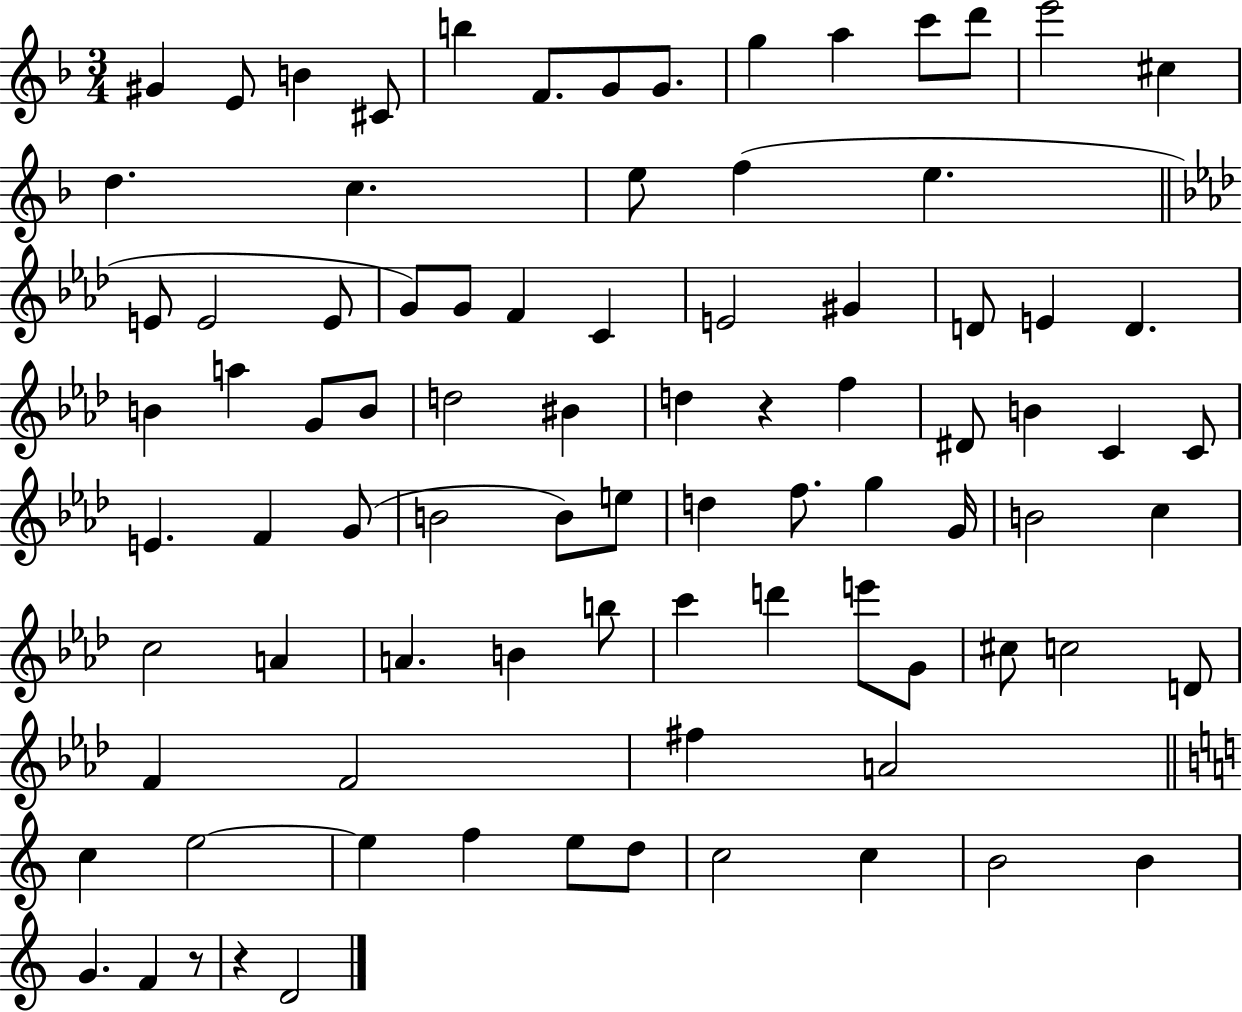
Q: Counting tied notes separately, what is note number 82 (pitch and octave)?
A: G4